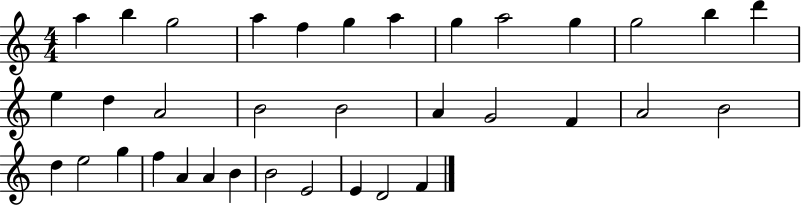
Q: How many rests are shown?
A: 0